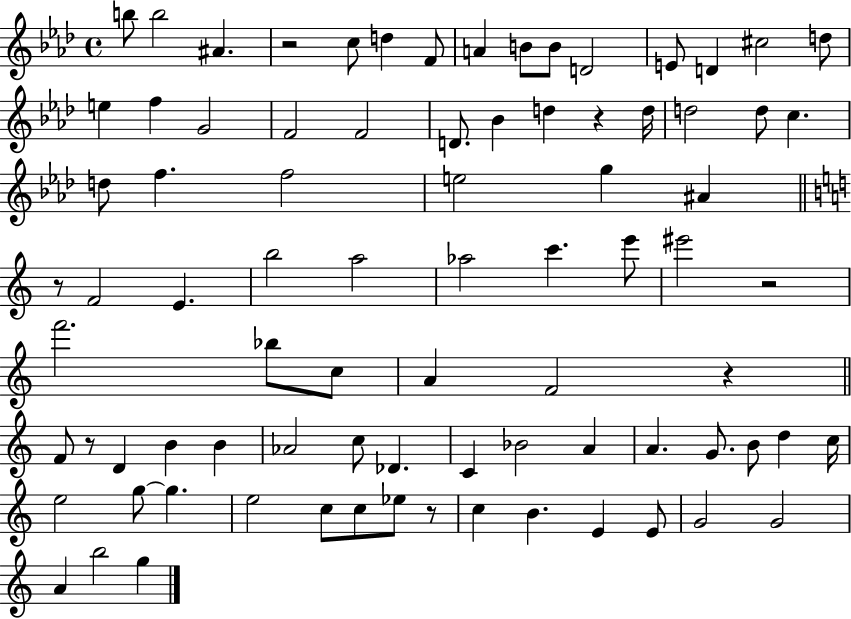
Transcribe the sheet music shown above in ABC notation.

X:1
T:
M:C
L:1/8
K:Ab
=b =b4 ^A3 | z4 c =d2 F | =A2 =B =B =D4 | =E =D2 ^c4 =d |
=e2 f2 G4 | F4 F4 | =D3/2 B2 =d2 z2 =d/2 | =d4 =d c3 |
=d f3 f4 | =e4 g2 ^A2 ||
K:C
z F4 E3 | b4 a4 | _a4 c'3 e' | ^e'4 z4 |
f'6 _b c | A2 F4 z2 ||
K:Am
F z D2 B2 B2 | _A4 c _D3 | C2 _B4 A2 | A3 G3/2 B d2 c/2 |
e4 g- g3 | e4 c c _e z | c2 B3 E2 E | G4 G4 |
A2 b4 g2 |]